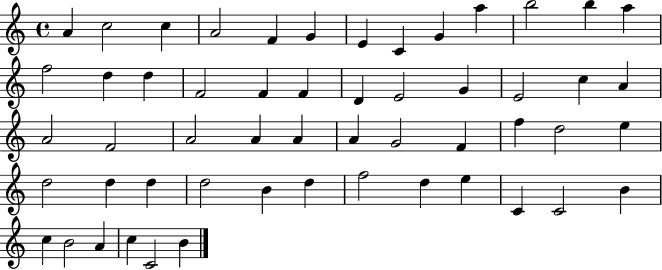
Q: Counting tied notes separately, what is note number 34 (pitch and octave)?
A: F5